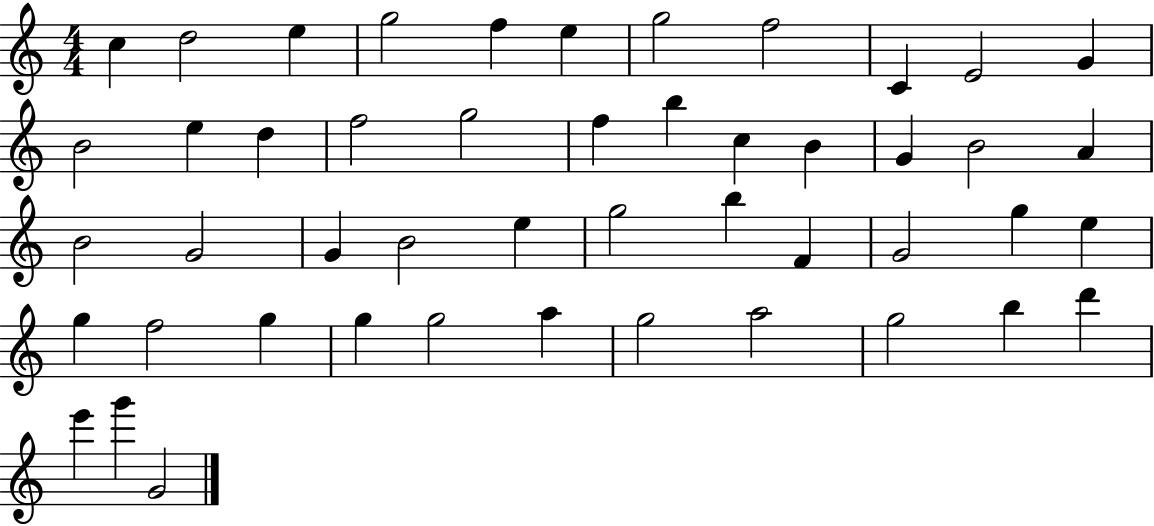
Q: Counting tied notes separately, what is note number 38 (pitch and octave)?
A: G5